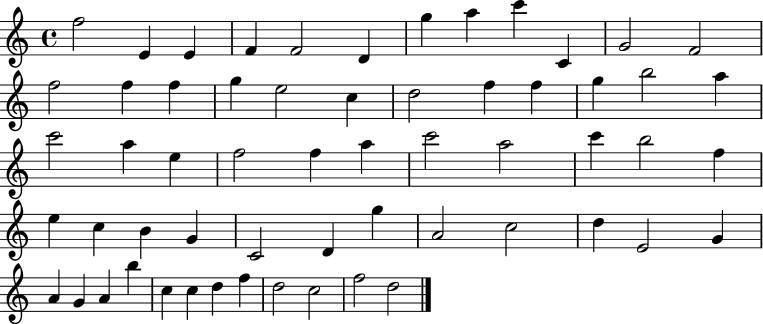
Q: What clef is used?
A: treble